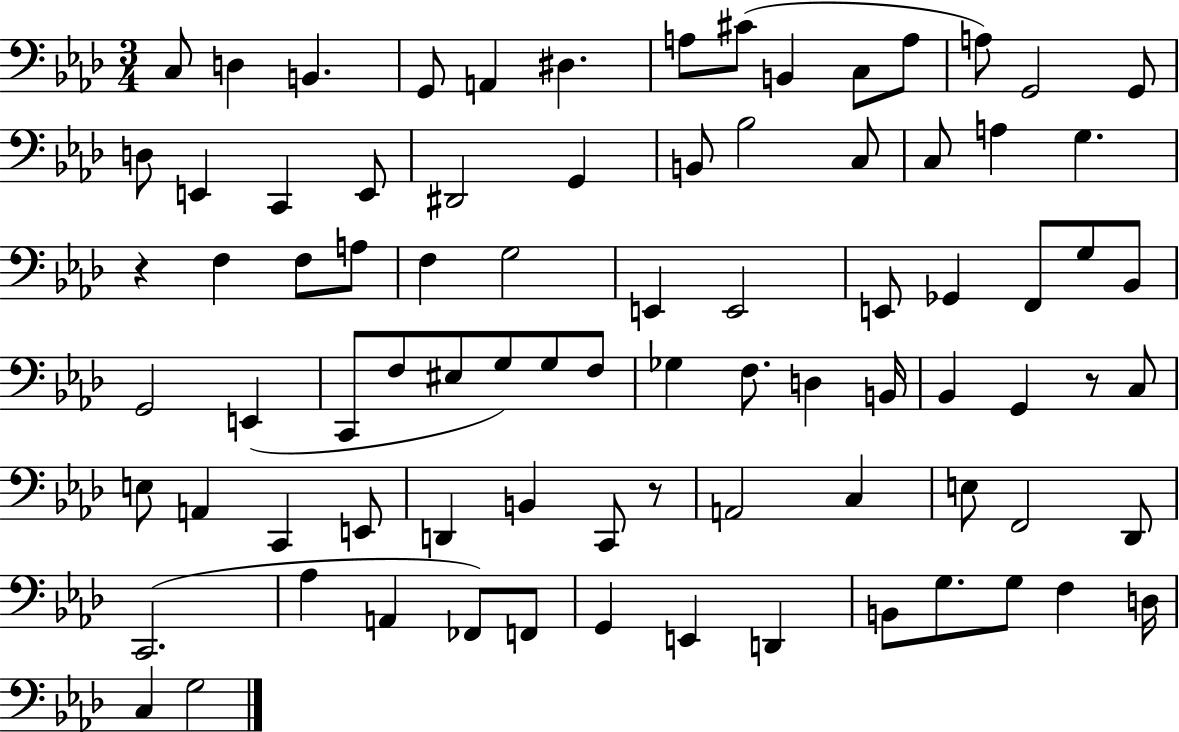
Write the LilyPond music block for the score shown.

{
  \clef bass
  \numericTimeSignature
  \time 3/4
  \key aes \major
  c8 d4 b,4. | g,8 a,4 dis4. | a8 cis'8( b,4 c8 a8 | a8) g,2 g,8 | \break d8 e,4 c,4 e,8 | dis,2 g,4 | b,8 bes2 c8 | c8 a4 g4. | \break r4 f4 f8 a8 | f4 g2 | e,4 e,2 | e,8 ges,4 f,8 g8 bes,8 | \break g,2 e,4( | c,8 f8 eis8 g8) g8 f8 | ges4 f8. d4 b,16 | bes,4 g,4 r8 c8 | \break e8 a,4 c,4 e,8 | d,4 b,4 c,8 r8 | a,2 c4 | e8 f,2 des,8 | \break c,2.( | aes4 a,4 fes,8) f,8 | g,4 e,4 d,4 | b,8 g8. g8 f4 d16 | \break c4 g2 | \bar "|."
}